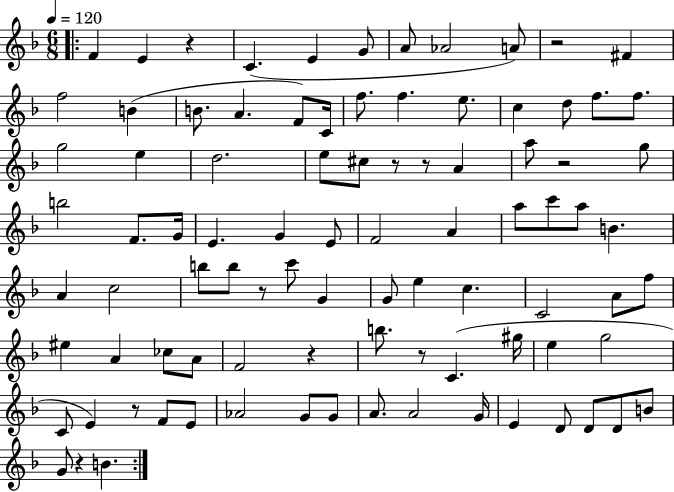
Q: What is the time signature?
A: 6/8